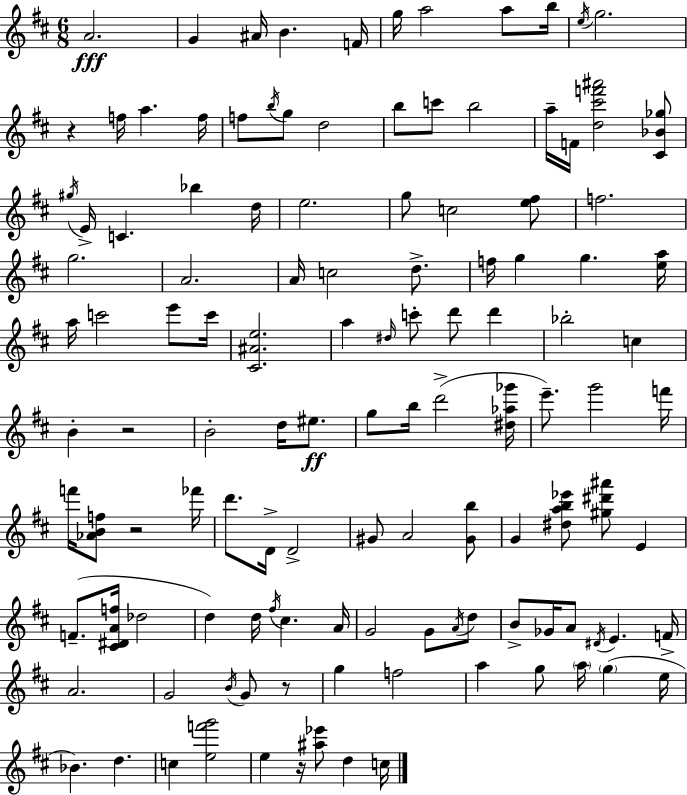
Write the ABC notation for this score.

X:1
T:
M:6/8
L:1/8
K:D
!fff!A6 | G2 ^A/2 B3 =F/2 | g/2 a4 a b/2 | {/e/2} g6 |
z2 =f/2 a3 =f/2 | =f {/b/2} g d4 | b =c' b4 | !tenuto!a/2 =F/2 [dc'=f'^a']4 [C_B_g] |
{/^g/2} !accent!E/2 =C3 _b2 d/2 | e6 | g =c4 [ef] | =f6 |
g6 | A6 | A/2 =c4 !accent!d3/2 | =f/2 g2 g3 [ea]/2 |
a/2 =c'4 e' =c'/2 | [C^Ae]6 | a2 {^d/2} .=c' =d' =d'2 | ._b4 =c2 |
.B2 z4 | .B4 d/2 !ff!^e3/2 | g b/2 (!accent!d'4 [^d_a_g']/2 | !tenuto!e'3/2) g'4 =f'/2 |
=f'/2 [_AB=f] z4 _f'/2 | d'3/2 !accent!D/2 !accent!D4 | ^G A4 [^Gb] | G2 [^dab_e'] [^g^d'^a'] =E2 |
(!tenuto!=F3/2 [C^DA=f]/2 _d4 | d2) d/2 {/f/2} c3 A/2 | G4 G {/A/2} d | !accent!B _G/2 A {/^D/2} E3 !accent!=F/2 |
A6 | G4 {/B/2} G z | g2 =f4 | a2 g a/2 (g2 e/2 |
_B3) d3 | =c2 [e=f'g']4 | e2 z/2 [^a_e'] d2 =c/2 |]